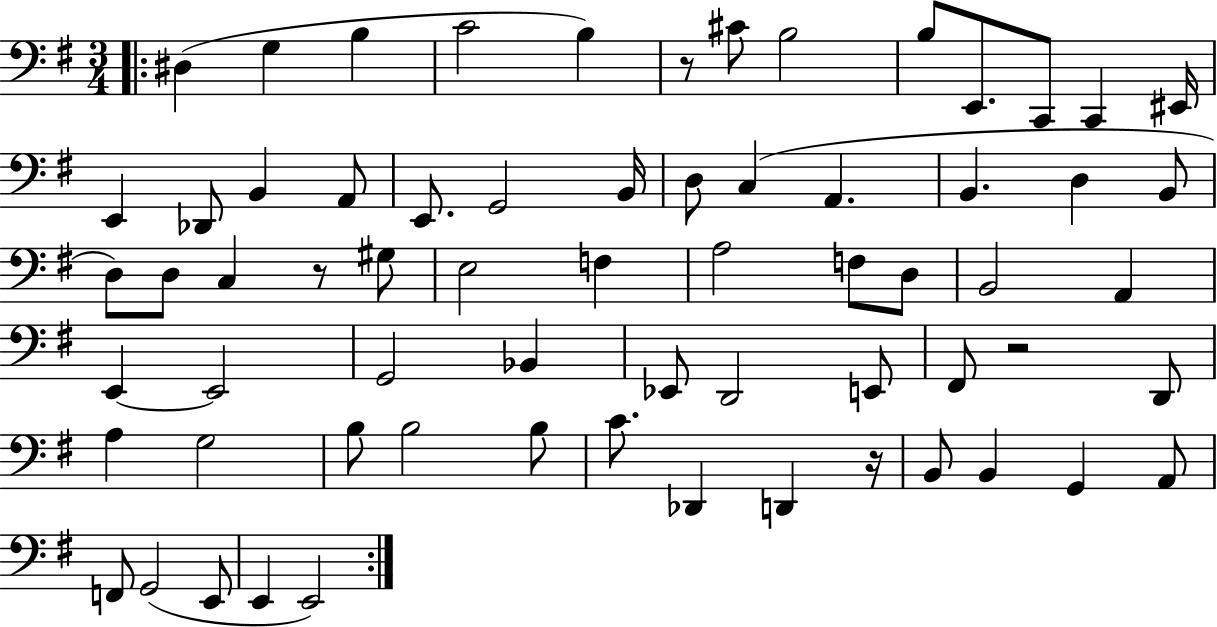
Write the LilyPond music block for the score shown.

{
  \clef bass
  \numericTimeSignature
  \time 3/4
  \key g \major
  \repeat volta 2 { \bar ".|:" dis4( g4 b4 | c'2 b4) | r8 cis'8 b2 | b8 e,8. c,8 c,4 eis,16 | \break e,4 des,8 b,4 a,8 | e,8. g,2 b,16 | d8 c4( a,4. | b,4. d4 b,8 | \break d8) d8 c4 r8 gis8 | e2 f4 | a2 f8 d8 | b,2 a,4 | \break e,4~ e,2 | g,2 bes,4 | ees,8 d,2 e,8 | fis,8 r2 d,8 | \break a4 g2 | b8 b2 b8 | c'8. des,4 d,4 r16 | b,8 b,4 g,4 a,8 | \break f,8 g,2( e,8 | e,4 e,2) | }
}